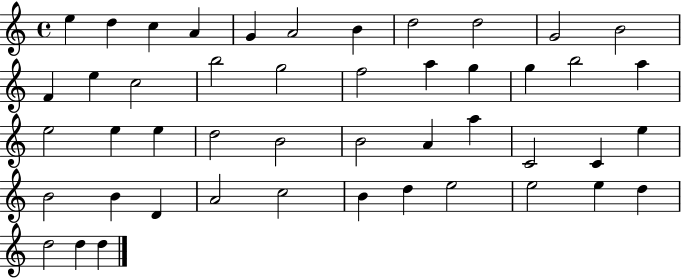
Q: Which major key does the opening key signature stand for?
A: C major